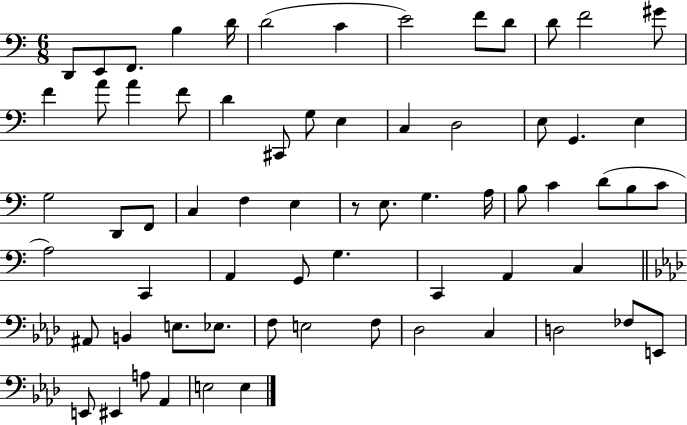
D2/e E2/e F2/e. B3/q D4/s D4/h C4/q E4/h F4/e D4/e D4/e F4/h G#4/e F4/q A4/e A4/q F4/e D4/q C#2/e G3/e E3/q C3/q D3/h E3/e G2/q. E3/q G3/h D2/e F2/e C3/q F3/q E3/q R/e E3/e. G3/q. A3/s B3/e C4/q D4/e B3/e C4/e A3/h C2/q A2/q G2/e G3/q. C2/q A2/q C3/q A#2/e B2/q E3/e. Eb3/e. F3/e E3/h F3/e Db3/h C3/q D3/h Fb3/e E2/e E2/e E#2/q A3/e Ab2/q E3/h E3/q